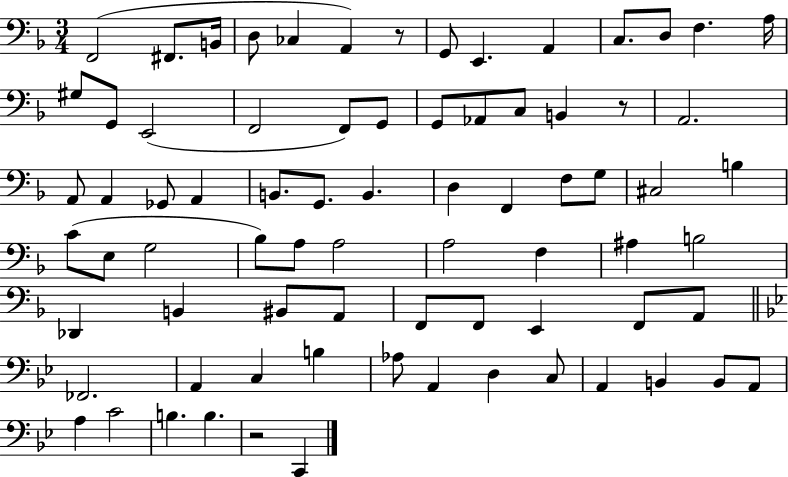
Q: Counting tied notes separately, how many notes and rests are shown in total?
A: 76